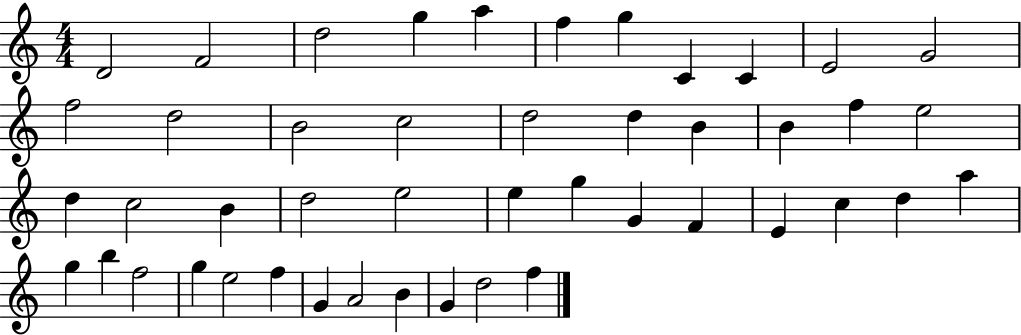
D4/h F4/h D5/h G5/q A5/q F5/q G5/q C4/q C4/q E4/h G4/h F5/h D5/h B4/h C5/h D5/h D5/q B4/q B4/q F5/q E5/h D5/q C5/h B4/q D5/h E5/h E5/q G5/q G4/q F4/q E4/q C5/q D5/q A5/q G5/q B5/q F5/h G5/q E5/h F5/q G4/q A4/h B4/q G4/q D5/h F5/q